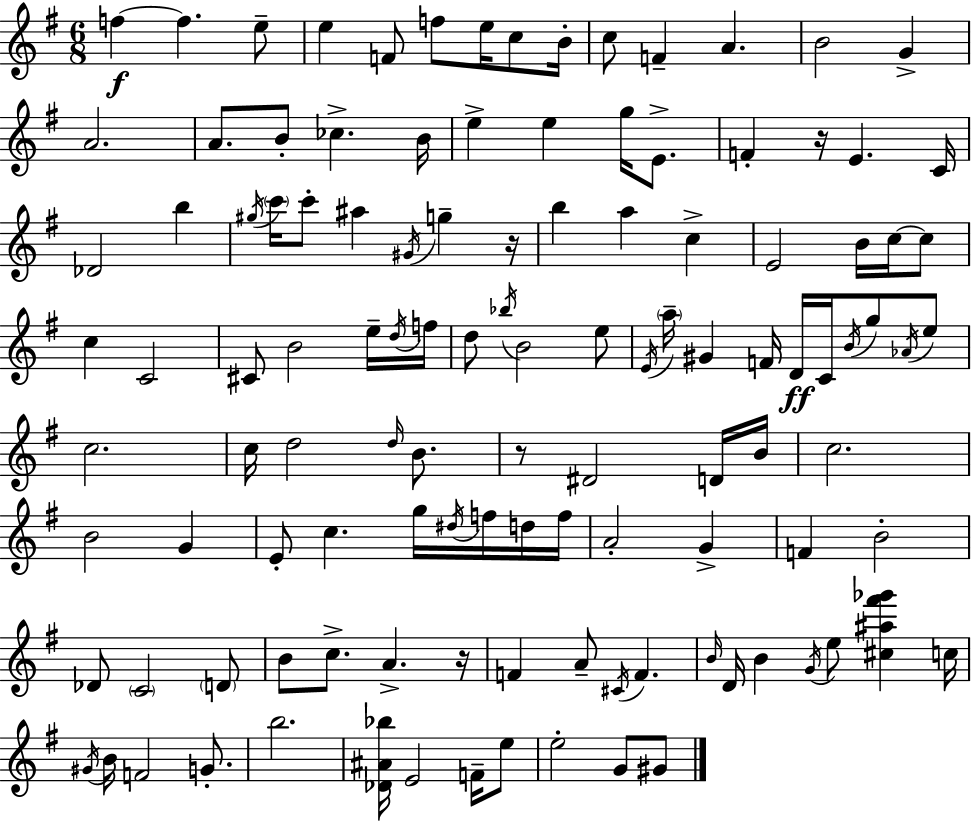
F5/q F5/q. E5/e E5/q F4/e F5/e E5/s C5/e B4/s C5/e F4/q A4/q. B4/h G4/q A4/h. A4/e. B4/e Cb5/q. B4/s E5/q E5/q G5/s E4/e. F4/q R/s E4/q. C4/s Db4/h B5/q {G#5/s} C6/s C6/e A#5/q {G#4/s} G5/q R/s B5/q A5/q C5/q E4/h B4/s C5/s C5/e C5/q C4/h C#4/e B4/h E5/s {D5/s} F5/s D5/e {Bb5/s} B4/h E5/e {E4/s} A5/s G#4/q F4/s D4/s C4/s {B4/s} G5/e {Ab4/s} E5/e C5/h. C5/s D5/h {D5/s} B4/e. R/e D#4/h D4/s B4/s C5/h. B4/h G4/q E4/e C5/q. G5/s {D#5/s} F5/s D5/s F5/s A4/h G4/q F4/q B4/h Db4/e C4/h D4/e B4/e C5/e. A4/q. R/s F4/q A4/e {C#4/s} F4/q. {B4/s} D4/s B4/q {G4/s} E5/e [C#5,A#5,F#6,Gb6]/q C5/s {G#4/s} B4/s F4/h G4/e. B5/h. [Db4,A#4,Bb5]/s E4/h F4/s E5/e E5/h G4/e G#4/e